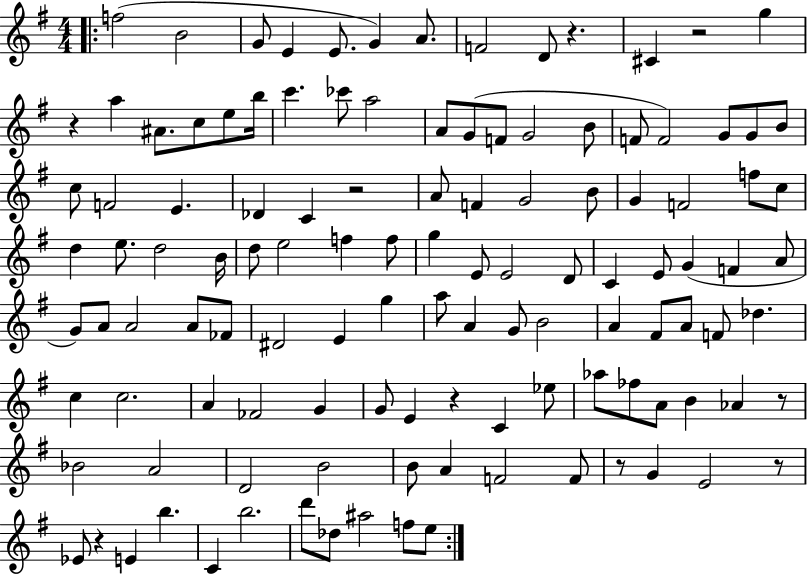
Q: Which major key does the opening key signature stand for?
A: G major